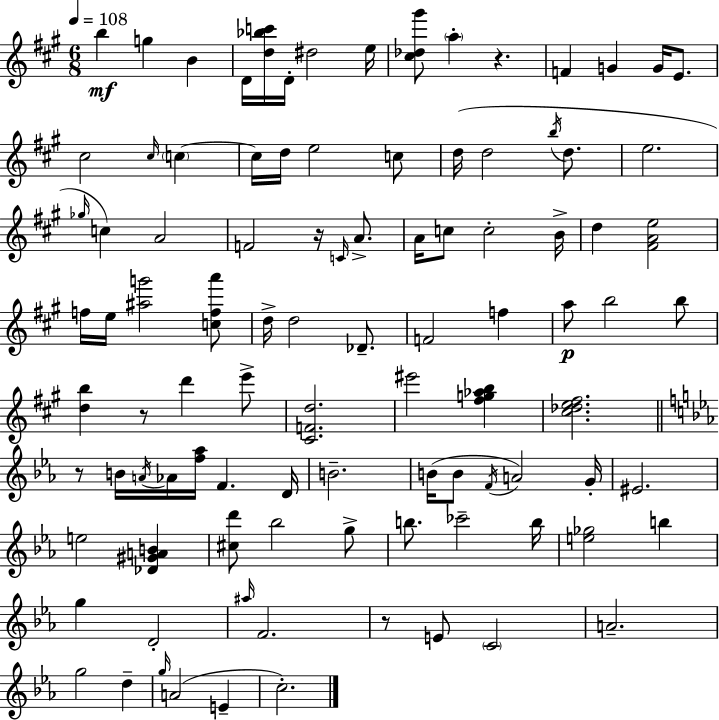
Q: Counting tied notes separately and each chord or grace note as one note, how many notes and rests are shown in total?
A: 98